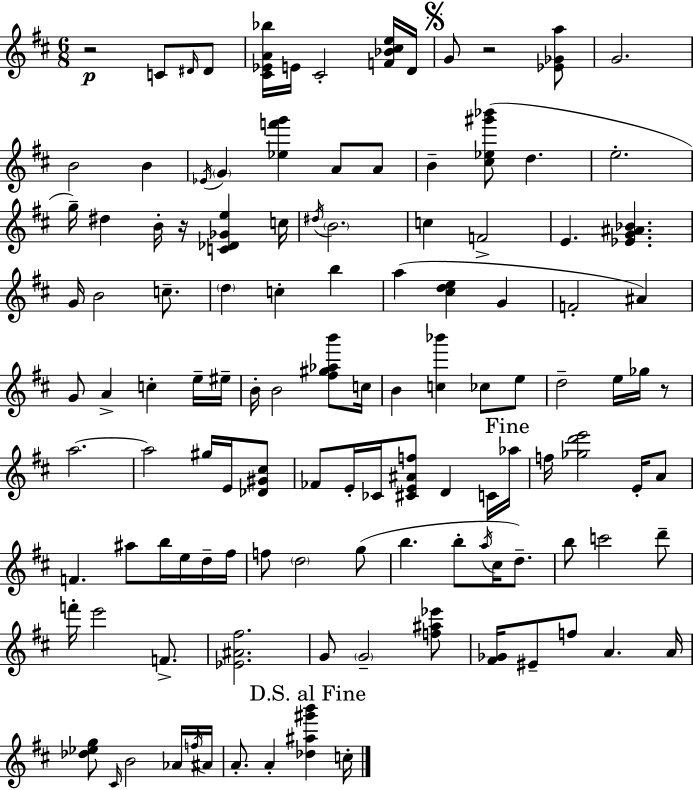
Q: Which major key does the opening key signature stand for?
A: D major